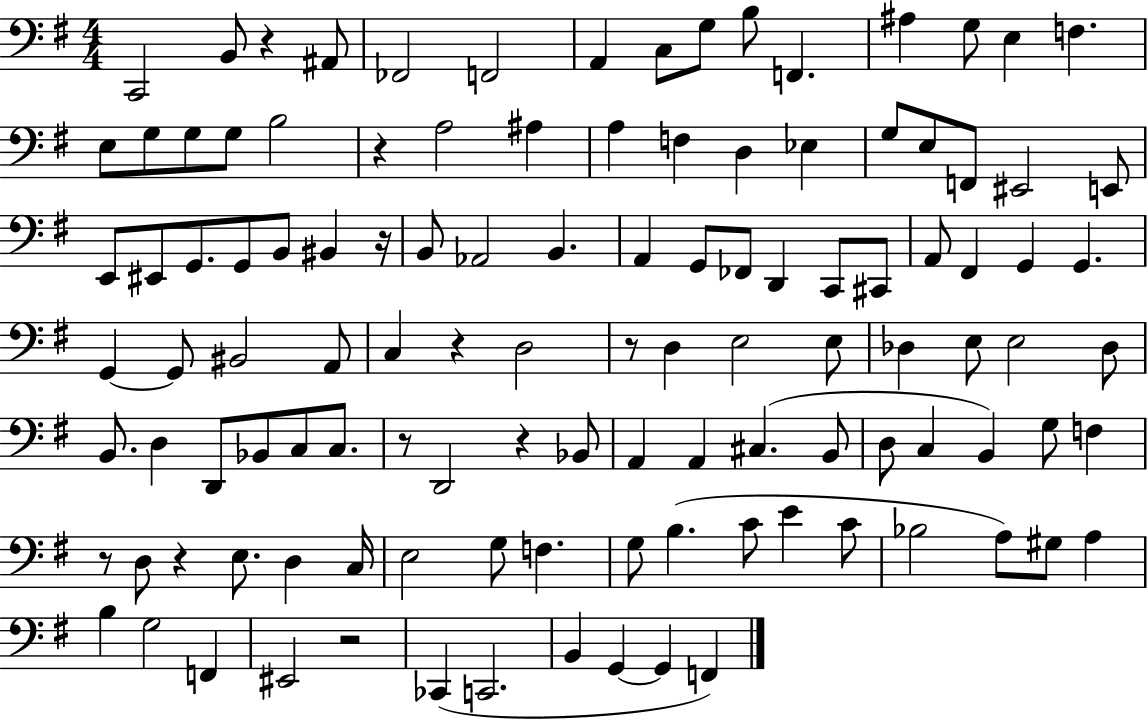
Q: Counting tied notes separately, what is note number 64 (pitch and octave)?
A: D3